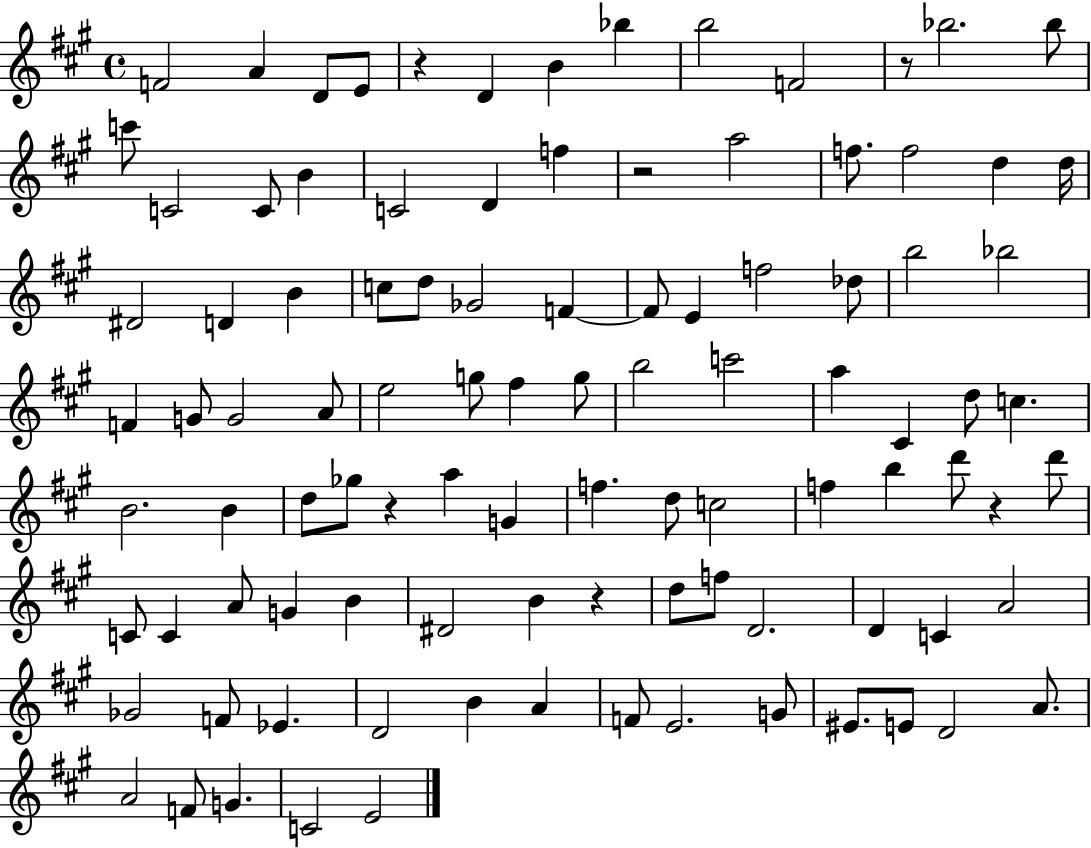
{
  \clef treble
  \time 4/4
  \defaultTimeSignature
  \key a \major
  f'2 a'4 d'8 e'8 | r4 d'4 b'4 bes''4 | b''2 f'2 | r8 bes''2. bes''8 | \break c'''8 c'2 c'8 b'4 | c'2 d'4 f''4 | r2 a''2 | f''8. f''2 d''4 d''16 | \break dis'2 d'4 b'4 | c''8 d''8 ges'2 f'4~ | f'8 e'4 f''2 des''8 | b''2 bes''2 | \break f'4 g'8 g'2 a'8 | e''2 g''8 fis''4 g''8 | b''2 c'''2 | a''4 cis'4 d''8 c''4. | \break b'2. b'4 | d''8 ges''8 r4 a''4 g'4 | f''4. d''8 c''2 | f''4 b''4 d'''8 r4 d'''8 | \break c'8 c'4 a'8 g'4 b'4 | dis'2 b'4 r4 | d''8 f''8 d'2. | d'4 c'4 a'2 | \break ges'2 f'8 ees'4. | d'2 b'4 a'4 | f'8 e'2. g'8 | eis'8. e'8 d'2 a'8. | \break a'2 f'8 g'4. | c'2 e'2 | \bar "|."
}